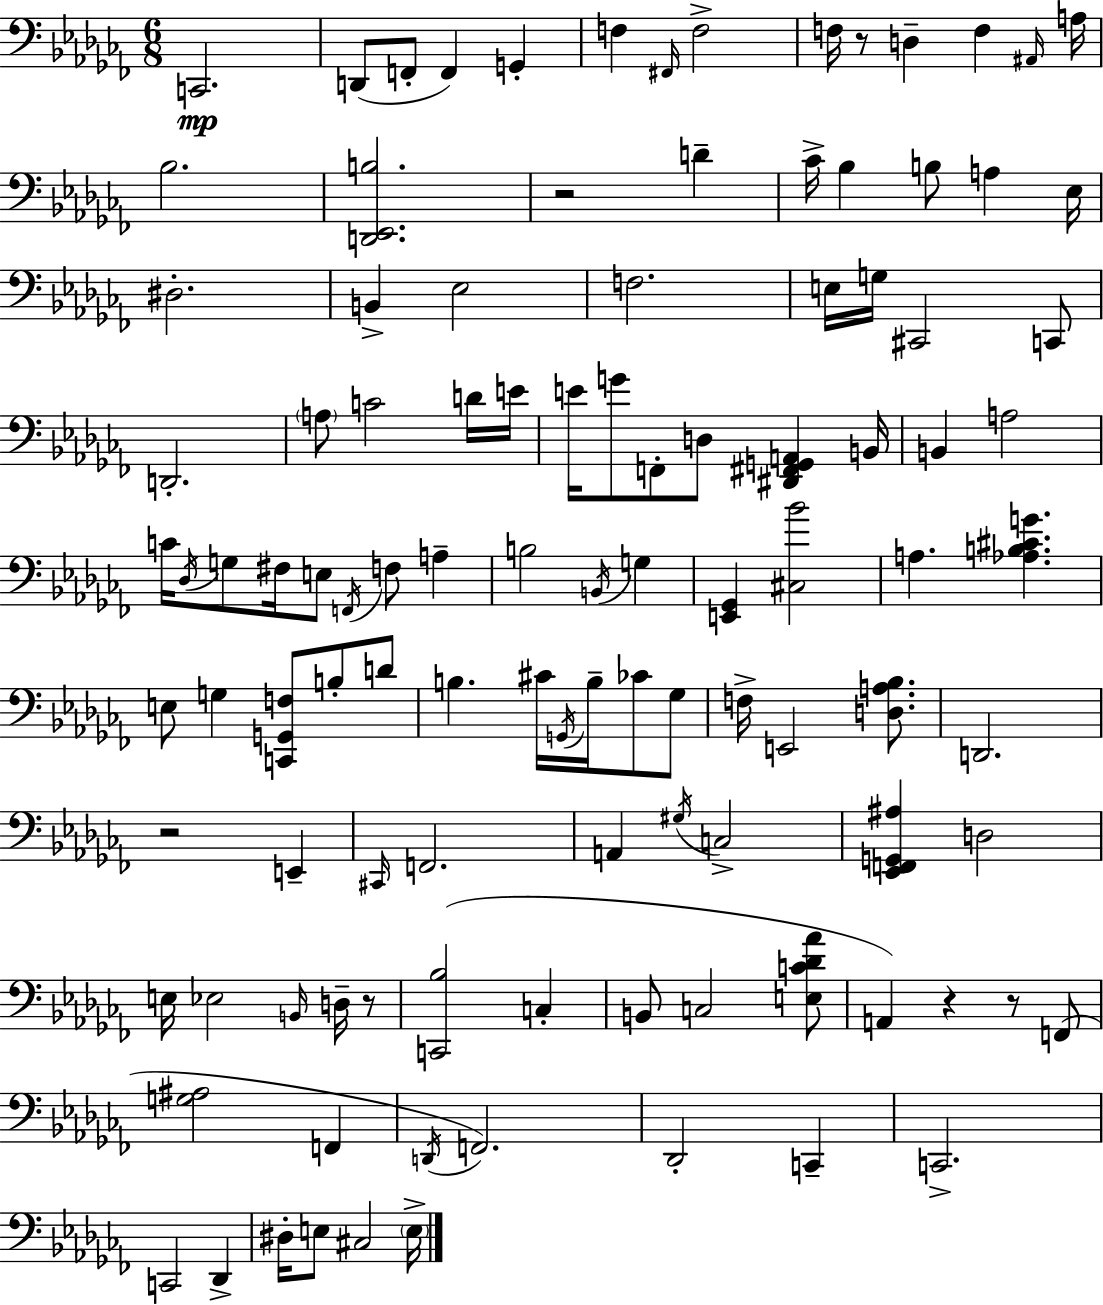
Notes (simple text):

C2/h. D2/e F2/e F2/q G2/q F3/q {F#2/s} F3/h F3/s R/e D3/q F3/q {A#2/s} A3/s Bb3/h. [D2,Eb2,B3]/h. R/h D4/q Cb4/s Bb3/q B3/e A3/q Eb3/s D#3/h. B2/q Eb3/h F3/h. E3/s G3/s C#2/h C2/e D2/h. A3/e C4/h D4/s E4/s E4/s G4/e F2/e D3/e [D#2,F#2,G2,A2]/q B2/s B2/q A3/h C4/s {Db3/s} G3/e F#3/s E3/e {F2/s} F3/e A3/q B3/h {B2/s} G3/q [E2,Gb2]/q [C#3,Bb4]/h A3/q. [Ab3,B3,C#4,G4]/q. E3/e G3/q [C2,G2,F3]/e B3/e D4/e B3/q. C#4/s {G2/s} B3/s Cb4/e Gb3/e F3/s E2/h [D3,A3,Bb3]/e. D2/h. R/h E2/q {C#2/s} F2/h. A2/q {G#3/s} C3/h [Eb2,F2,G2,A#3]/q D3/h E3/s Eb3/h {B2/s} D3/s R/e [C2,Bb3]/h C3/q B2/e C3/h [E3,C4,Db4,Ab4]/e A2/q R/q R/e F2/e [G3,A#3]/h F2/q {D2/s} F2/h. Db2/h C2/q C2/h. C2/h Db2/q D#3/s E3/e C#3/h E3/s